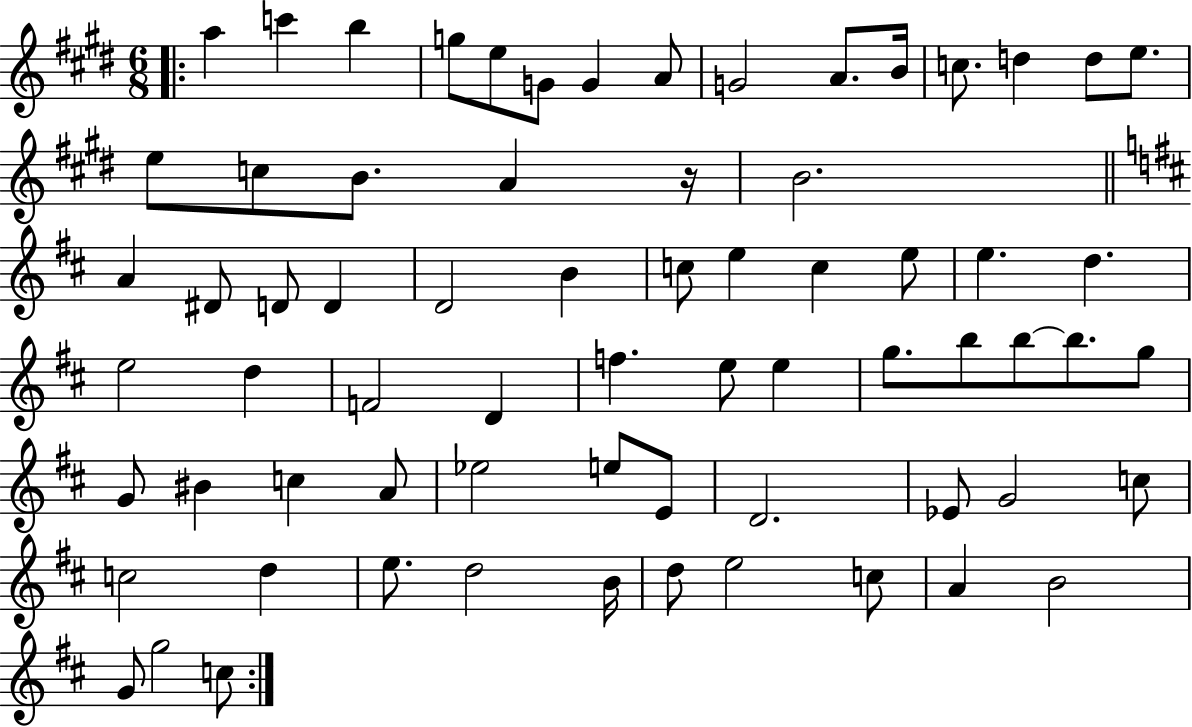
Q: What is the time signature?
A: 6/8